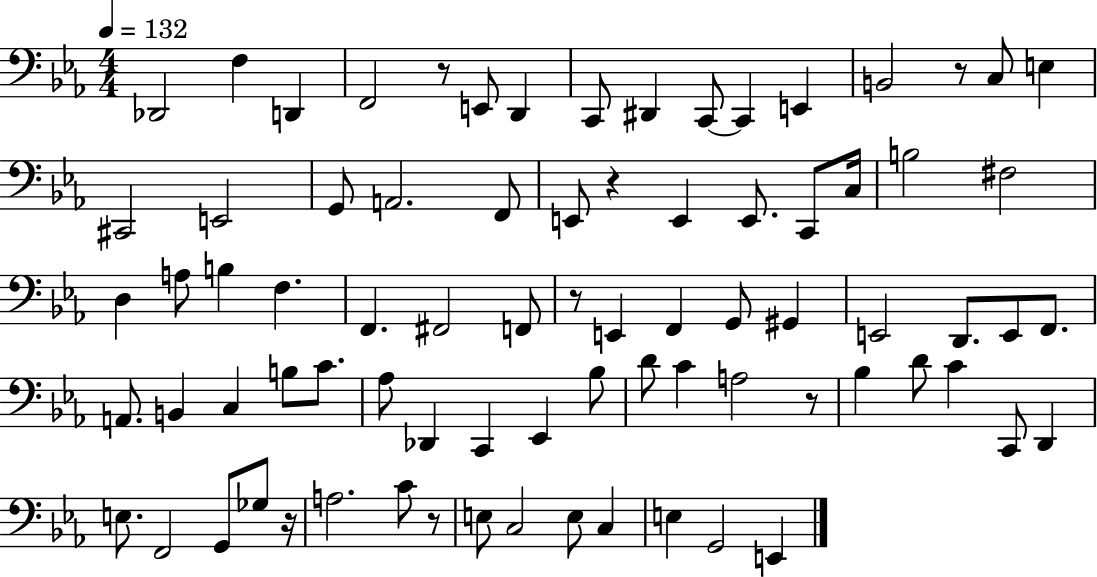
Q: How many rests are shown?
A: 7